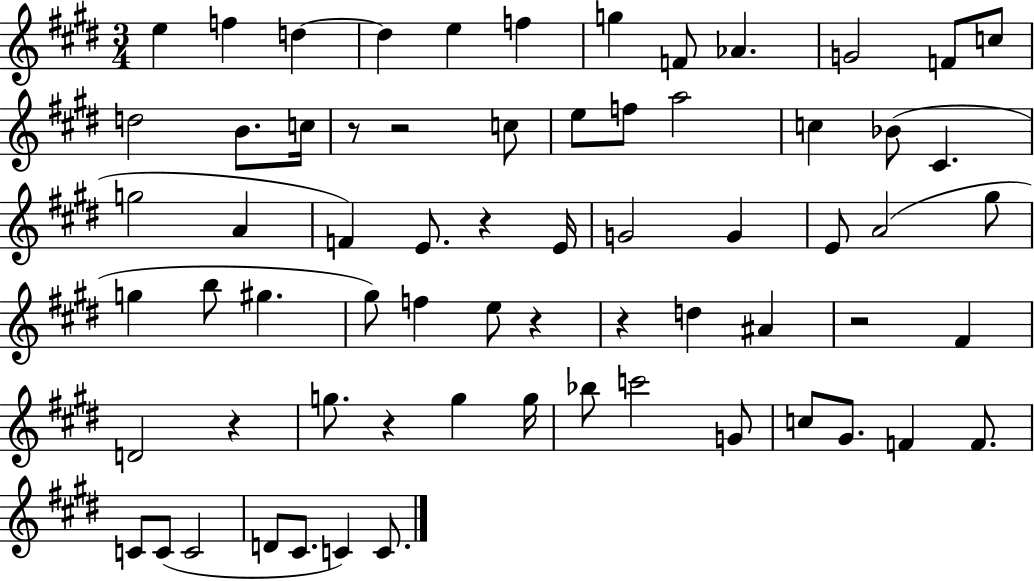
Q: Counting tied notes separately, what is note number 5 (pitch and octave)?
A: E5